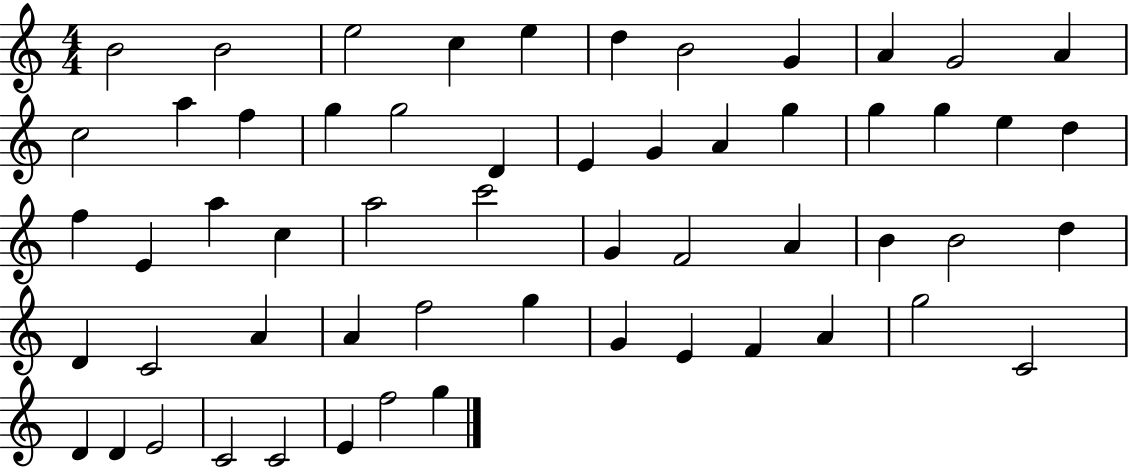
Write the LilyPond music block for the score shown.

{
  \clef treble
  \numericTimeSignature
  \time 4/4
  \key c \major
  b'2 b'2 | e''2 c''4 e''4 | d''4 b'2 g'4 | a'4 g'2 a'4 | \break c''2 a''4 f''4 | g''4 g''2 d'4 | e'4 g'4 a'4 g''4 | g''4 g''4 e''4 d''4 | \break f''4 e'4 a''4 c''4 | a''2 c'''2 | g'4 f'2 a'4 | b'4 b'2 d''4 | \break d'4 c'2 a'4 | a'4 f''2 g''4 | g'4 e'4 f'4 a'4 | g''2 c'2 | \break d'4 d'4 e'2 | c'2 c'2 | e'4 f''2 g''4 | \bar "|."
}